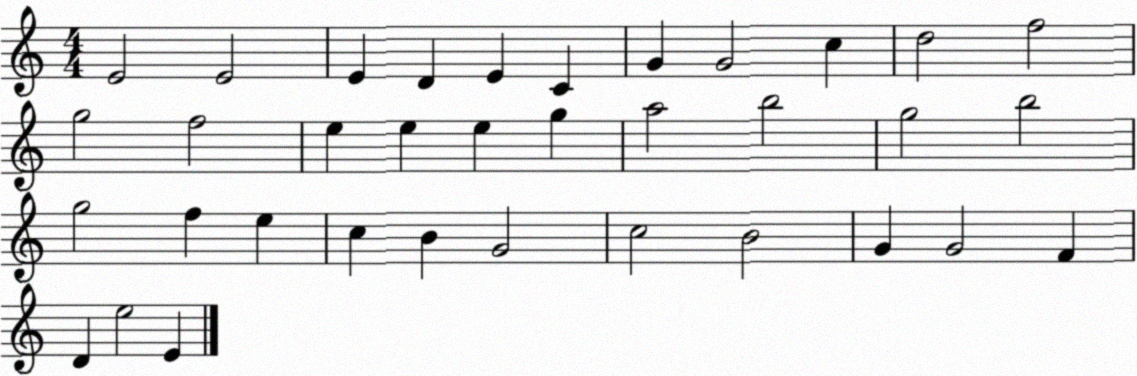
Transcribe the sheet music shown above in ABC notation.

X:1
T:
M:4/4
L:1/8
K:C
E4 E4 | E2 D2 E2 C2 | G2 G4 c2 | d4 f4 |
g4 f4 | e2 e2 e2 g2 | a4 b4 | g4 b4 |
g4 f2 e2 | c2 B2 G4 | c4 B4 | G2 G4 F2 |
D2 e4 E2 |]